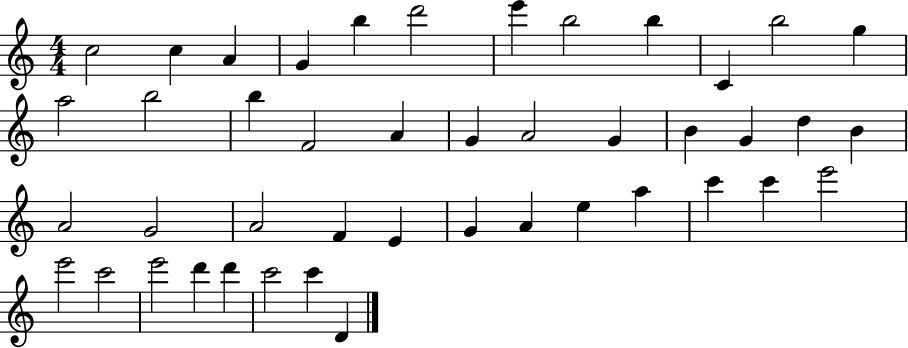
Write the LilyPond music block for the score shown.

{
  \clef treble
  \numericTimeSignature
  \time 4/4
  \key c \major
  c''2 c''4 a'4 | g'4 b''4 d'''2 | e'''4 b''2 b''4 | c'4 b''2 g''4 | \break a''2 b''2 | b''4 f'2 a'4 | g'4 a'2 g'4 | b'4 g'4 d''4 b'4 | \break a'2 g'2 | a'2 f'4 e'4 | g'4 a'4 e''4 a''4 | c'''4 c'''4 e'''2 | \break e'''2 c'''2 | e'''2 d'''4 d'''4 | c'''2 c'''4 d'4 | \bar "|."
}